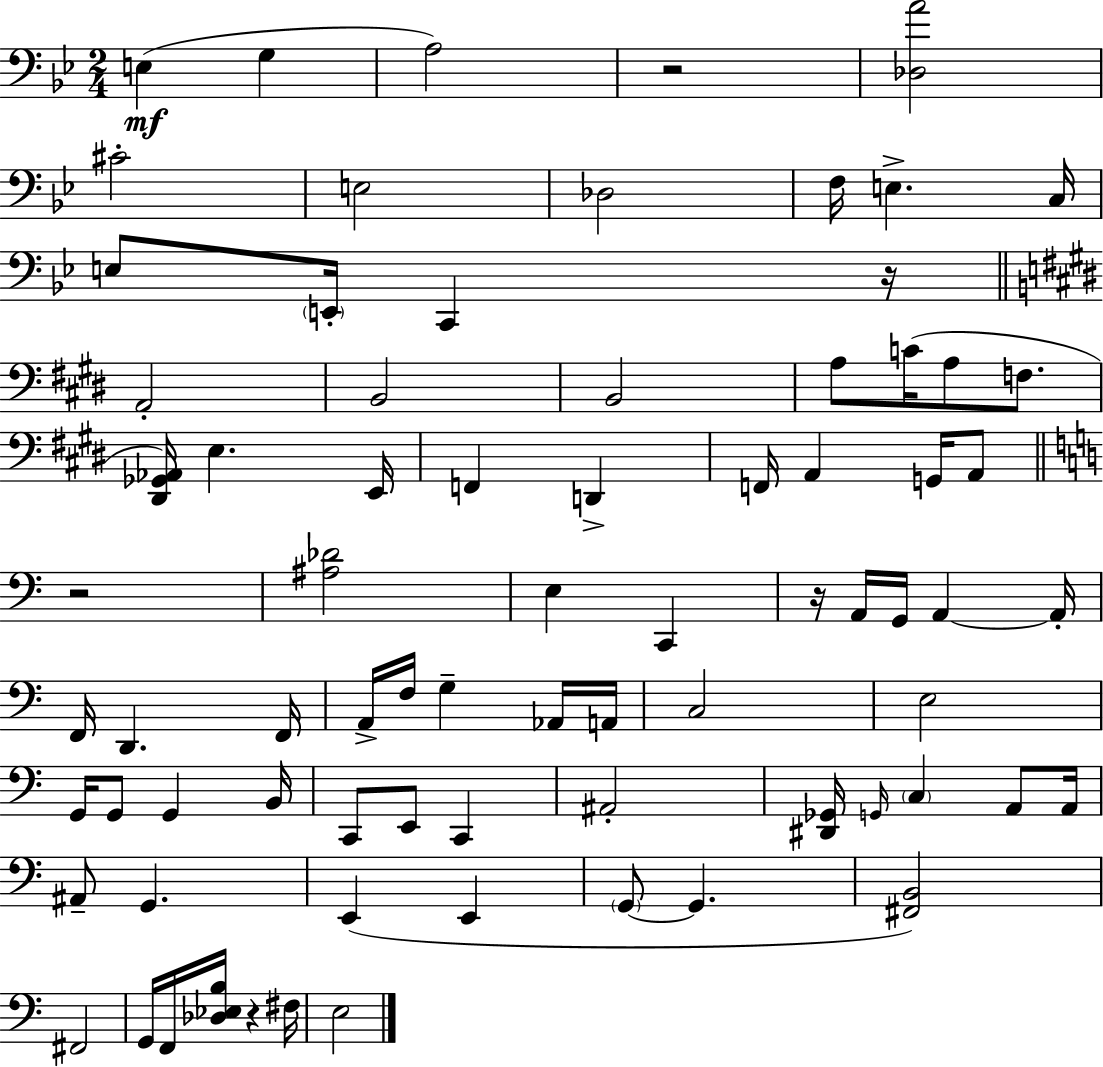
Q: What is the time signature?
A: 2/4